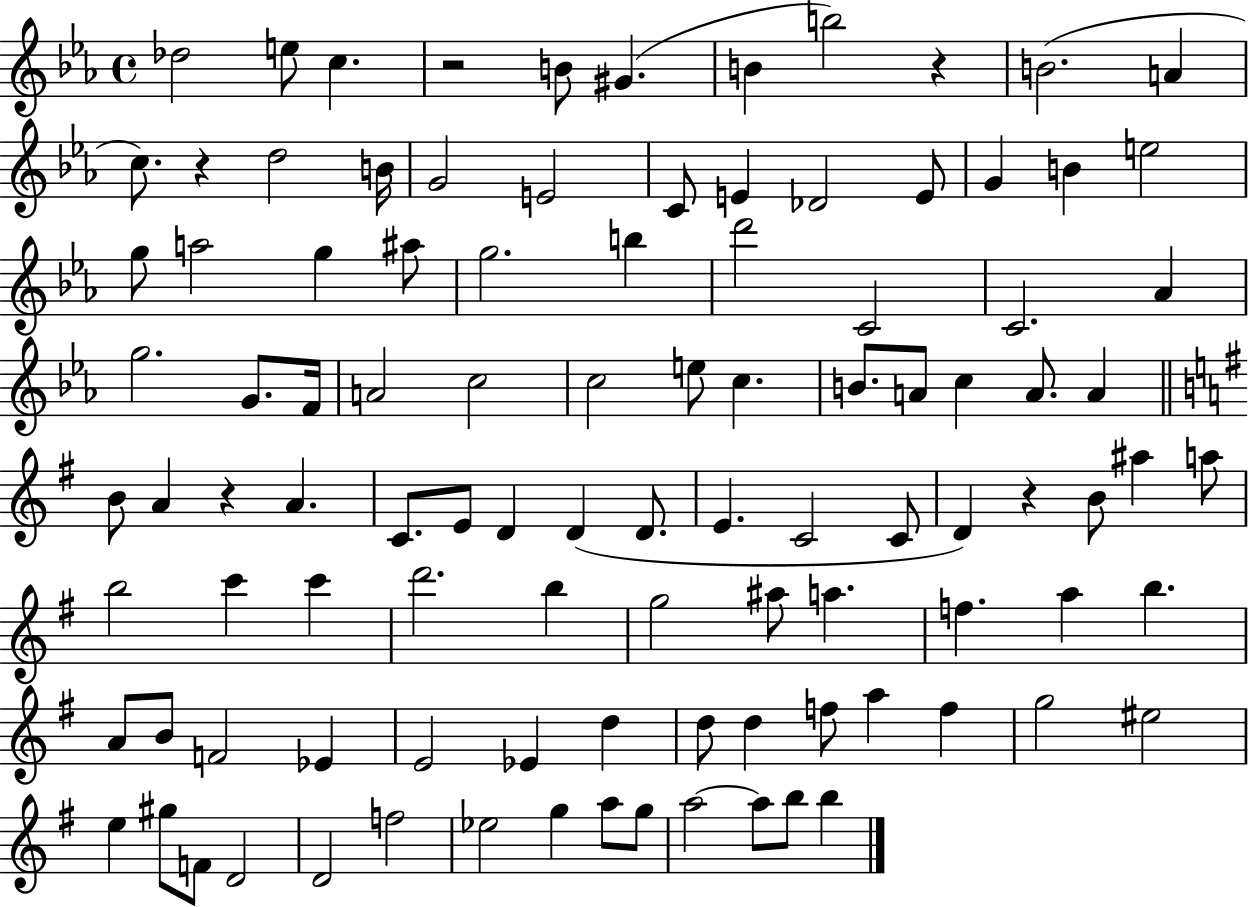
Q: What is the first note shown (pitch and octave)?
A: Db5